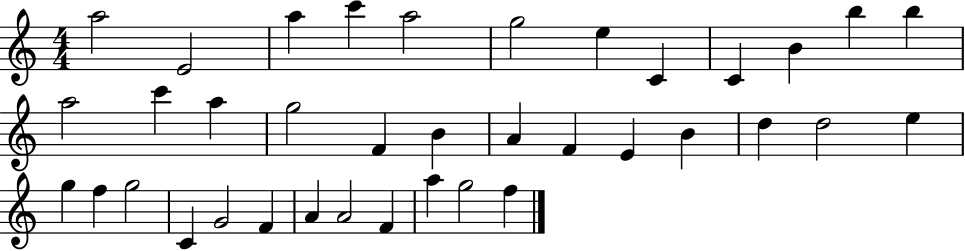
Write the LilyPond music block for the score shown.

{
  \clef treble
  \numericTimeSignature
  \time 4/4
  \key c \major
  a''2 e'2 | a''4 c'''4 a''2 | g''2 e''4 c'4 | c'4 b'4 b''4 b''4 | \break a''2 c'''4 a''4 | g''2 f'4 b'4 | a'4 f'4 e'4 b'4 | d''4 d''2 e''4 | \break g''4 f''4 g''2 | c'4 g'2 f'4 | a'4 a'2 f'4 | a''4 g''2 f''4 | \break \bar "|."
}